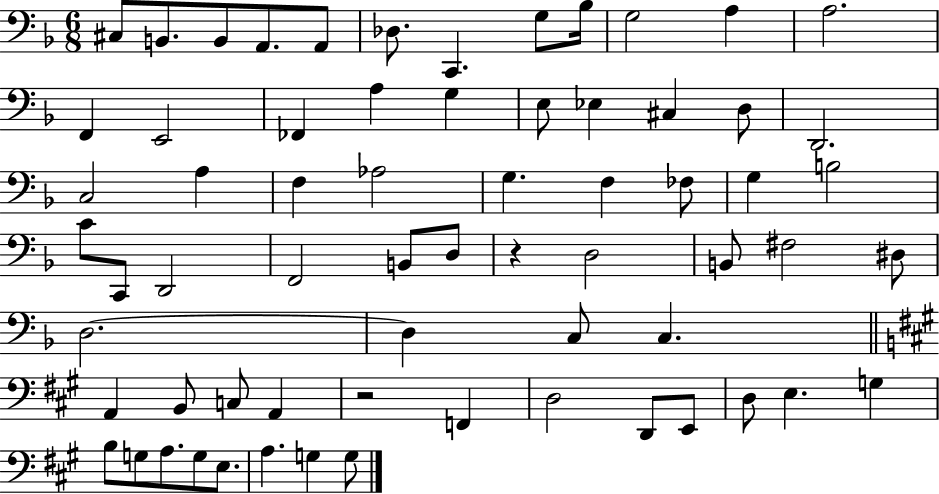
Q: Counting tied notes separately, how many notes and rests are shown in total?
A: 66